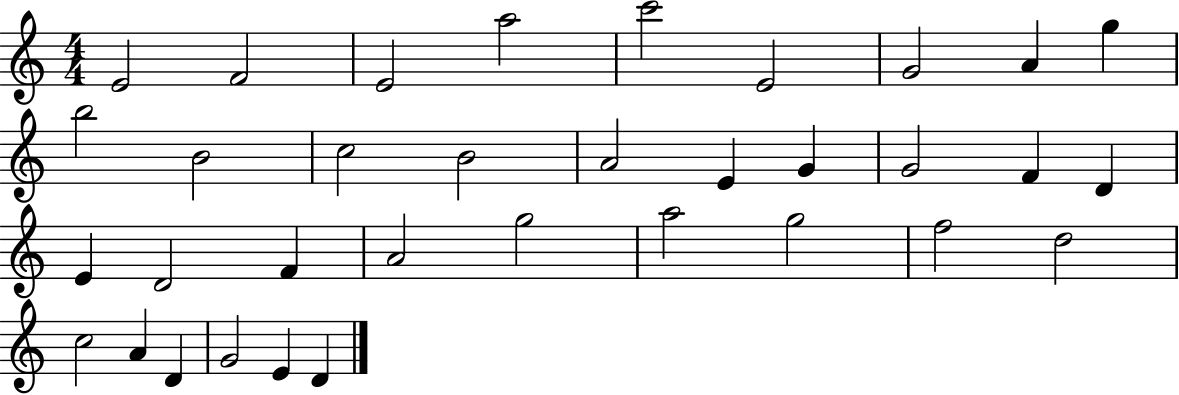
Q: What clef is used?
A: treble